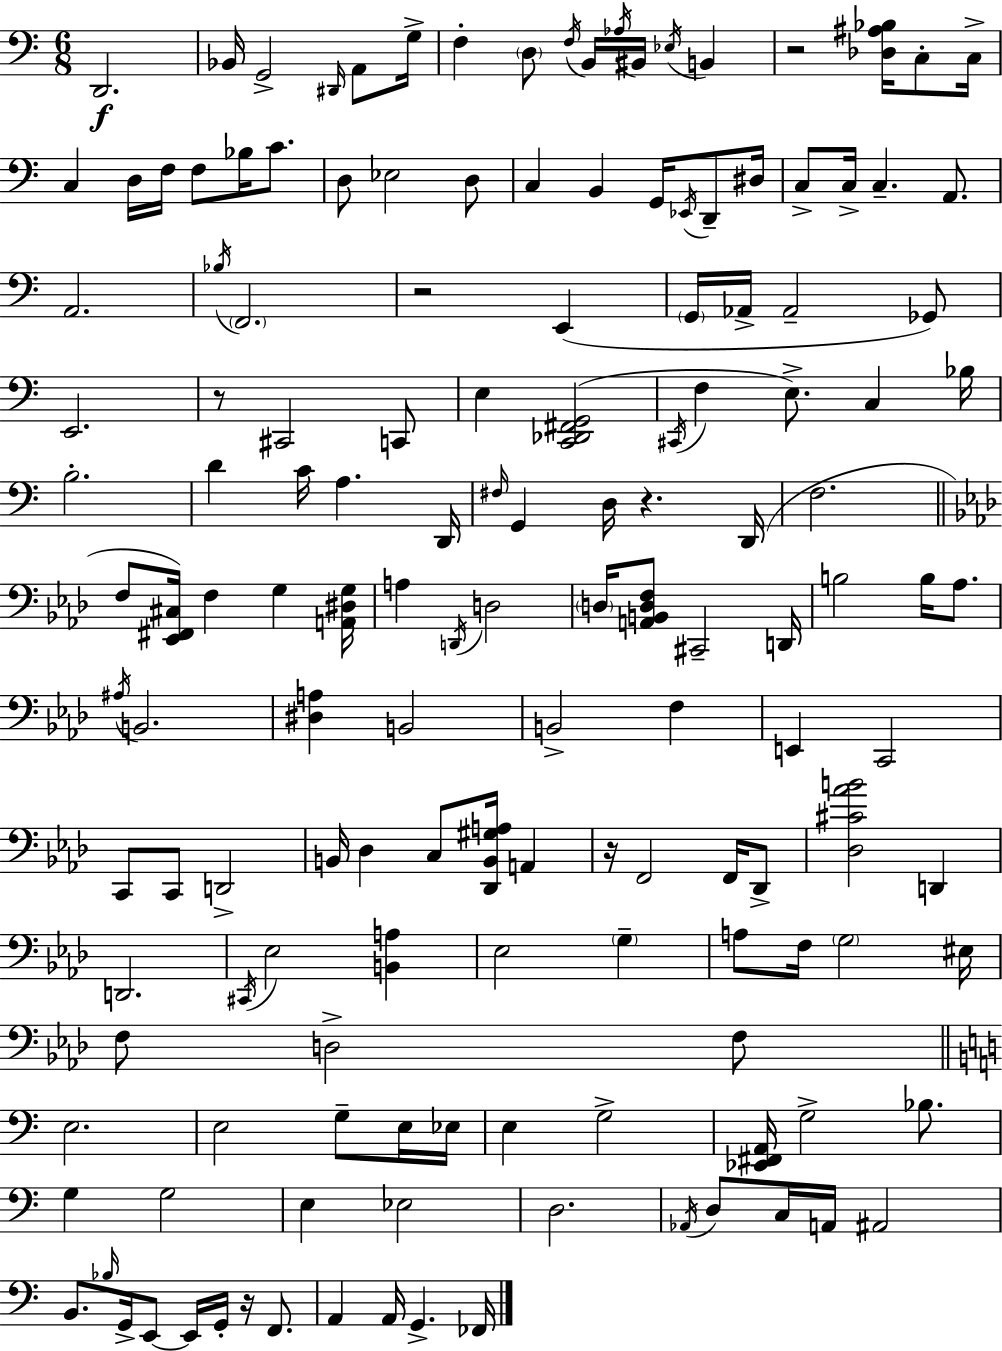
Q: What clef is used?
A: bass